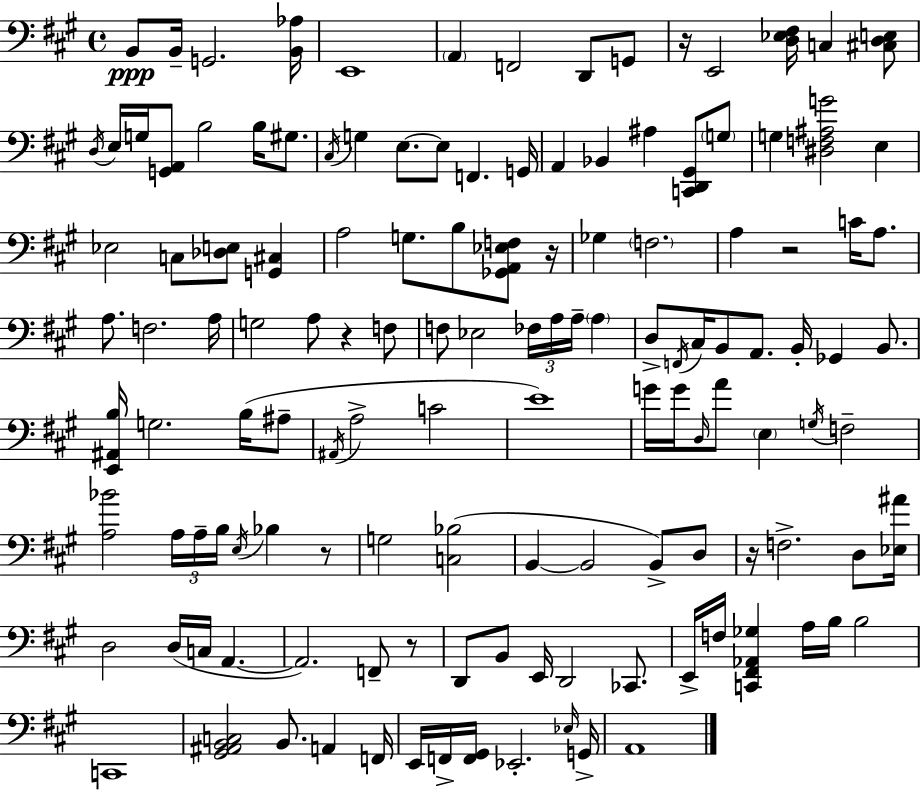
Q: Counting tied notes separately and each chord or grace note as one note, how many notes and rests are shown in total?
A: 133